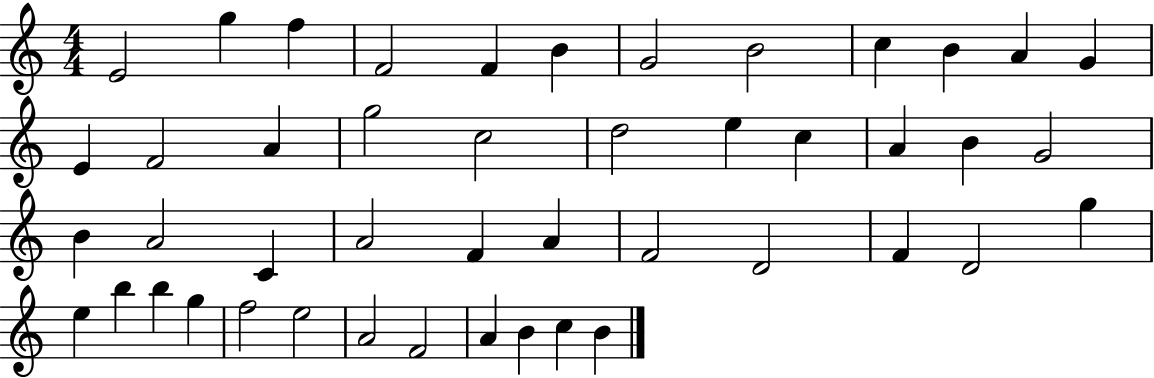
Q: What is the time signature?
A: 4/4